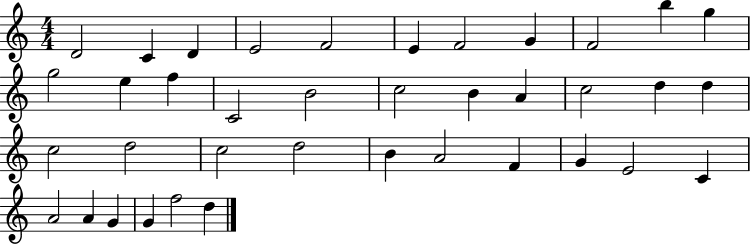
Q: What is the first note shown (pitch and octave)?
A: D4